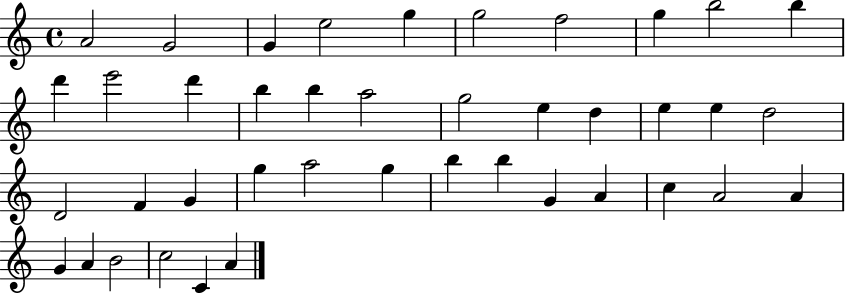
A4/h G4/h G4/q E5/h G5/q G5/h F5/h G5/q B5/h B5/q D6/q E6/h D6/q B5/q B5/q A5/h G5/h E5/q D5/q E5/q E5/q D5/h D4/h F4/q G4/q G5/q A5/h G5/q B5/q B5/q G4/q A4/q C5/q A4/h A4/q G4/q A4/q B4/h C5/h C4/q A4/q